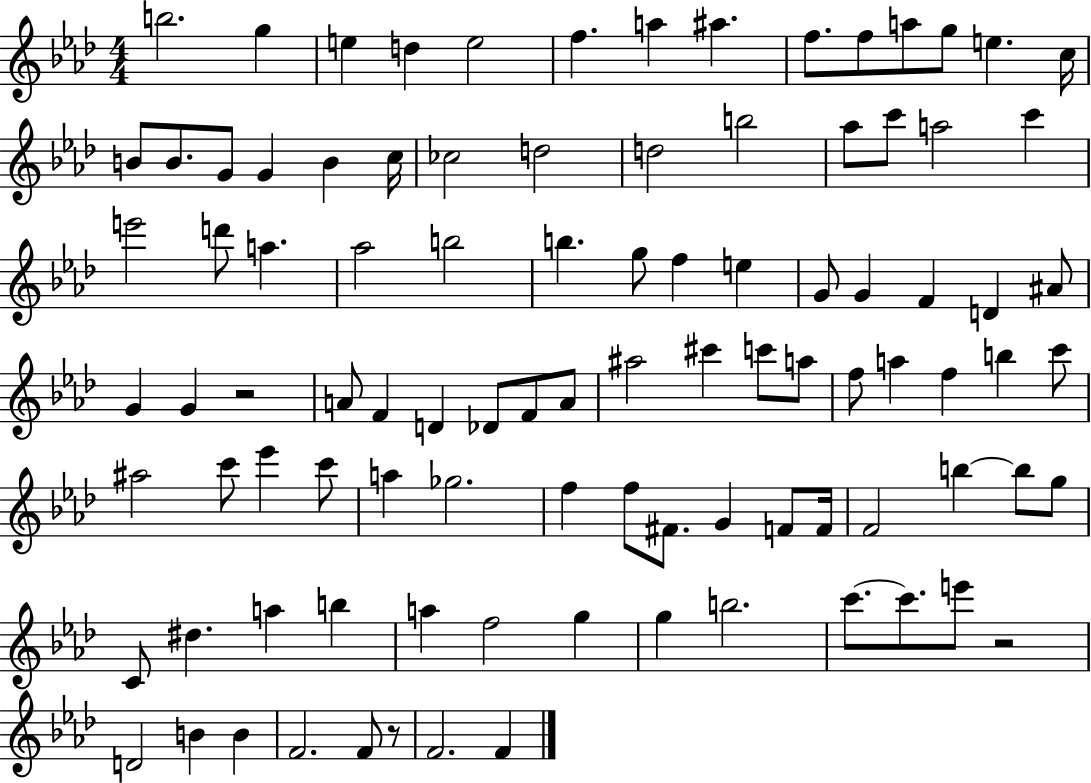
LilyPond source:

{
  \clef treble
  \numericTimeSignature
  \time 4/4
  \key aes \major
  b''2. g''4 | e''4 d''4 e''2 | f''4. a''4 ais''4. | f''8. f''8 a''8 g''8 e''4. c''16 | \break b'8 b'8. g'8 g'4 b'4 c''16 | ces''2 d''2 | d''2 b''2 | aes''8 c'''8 a''2 c'''4 | \break e'''2 d'''8 a''4. | aes''2 b''2 | b''4. g''8 f''4 e''4 | g'8 g'4 f'4 d'4 ais'8 | \break g'4 g'4 r2 | a'8 f'4 d'4 des'8 f'8 a'8 | ais''2 cis'''4 c'''8 a''8 | f''8 a''4 f''4 b''4 c'''8 | \break ais''2 c'''8 ees'''4 c'''8 | a''4 ges''2. | f''4 f''8 fis'8. g'4 f'8 f'16 | f'2 b''4~ b''8 g''8 | \break c'8 dis''4. a''4 b''4 | a''4 f''2 g''4 | g''4 b''2. | c'''8.~ c'''8. e'''8 r2 | \break d'2 b'4 b'4 | f'2. f'8 r8 | f'2. f'4 | \bar "|."
}